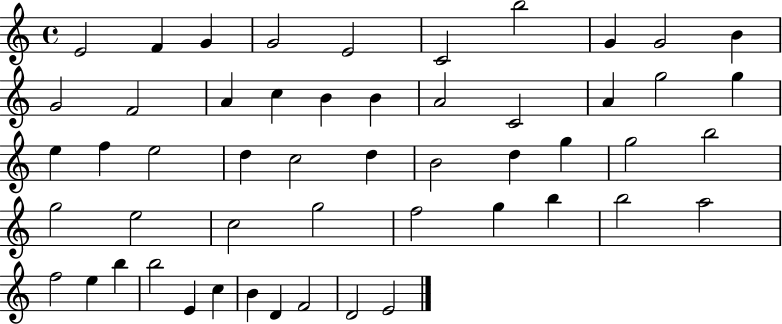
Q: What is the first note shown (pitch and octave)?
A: E4